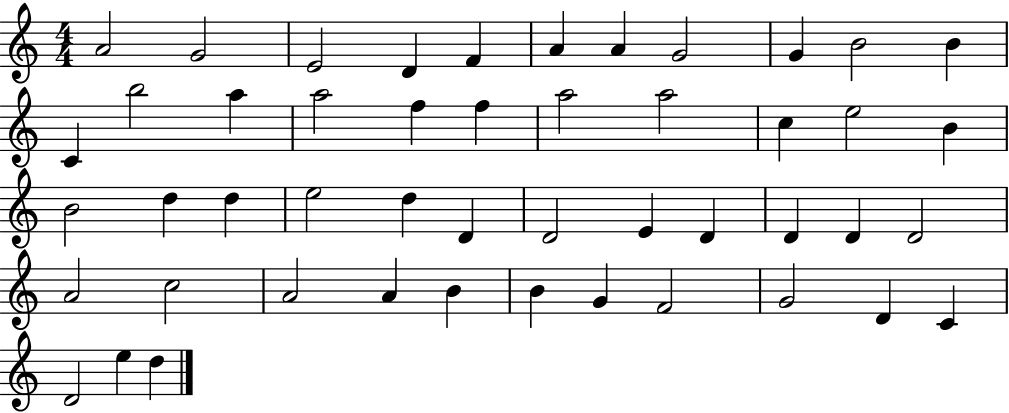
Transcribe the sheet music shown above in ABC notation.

X:1
T:
M:4/4
L:1/8
K:C
A4 G4 | E4 D2 F2 | A2 A2 G4 | G2 B4 B2 |
C2 b4 a2 | a4 f2 f2 | a4 a4 | c2 e4 B2 |
B4 d2 d2 | e4 d2 D2 | D4 E2 D2 | D2 D2 D4 |
A4 c4 | A4 A2 B2 | B2 G2 F4 | G4 D2 C2 |
D4 e2 d2 |]